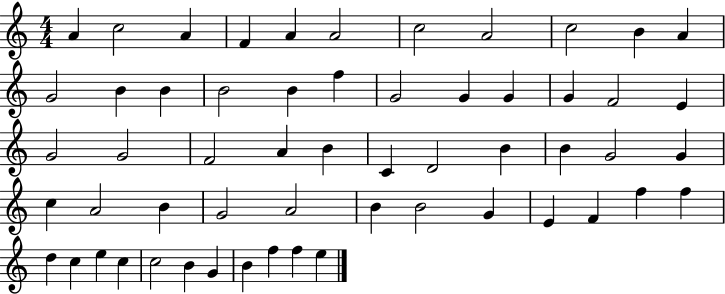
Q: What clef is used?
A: treble